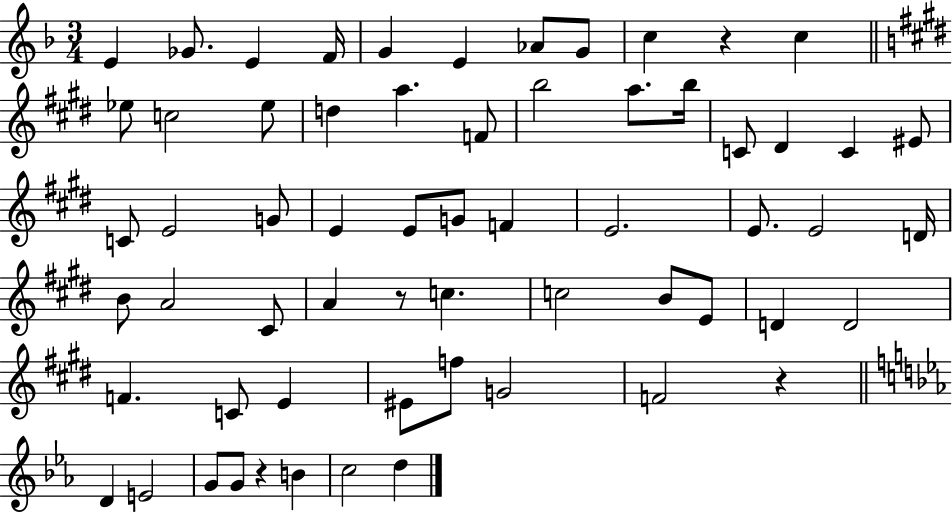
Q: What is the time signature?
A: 3/4